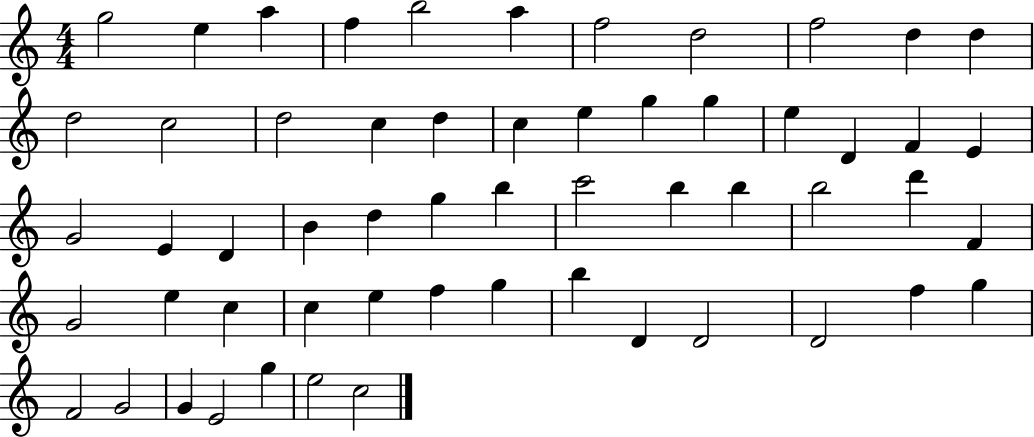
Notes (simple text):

G5/h E5/q A5/q F5/q B5/h A5/q F5/h D5/h F5/h D5/q D5/q D5/h C5/h D5/h C5/q D5/q C5/q E5/q G5/q G5/q E5/q D4/q F4/q E4/q G4/h E4/q D4/q B4/q D5/q G5/q B5/q C6/h B5/q B5/q B5/h D6/q F4/q G4/h E5/q C5/q C5/q E5/q F5/q G5/q B5/q D4/q D4/h D4/h F5/q G5/q F4/h G4/h G4/q E4/h G5/q E5/h C5/h